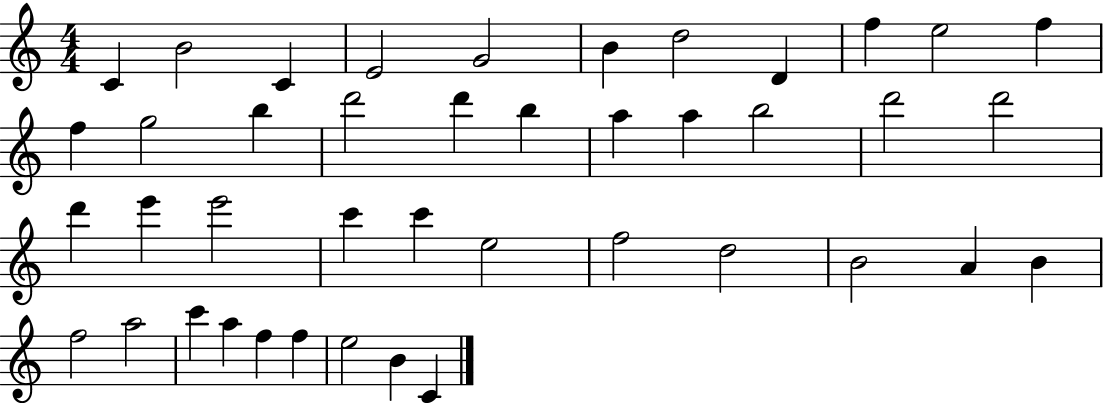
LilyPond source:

{
  \clef treble
  \numericTimeSignature
  \time 4/4
  \key c \major
  c'4 b'2 c'4 | e'2 g'2 | b'4 d''2 d'4 | f''4 e''2 f''4 | \break f''4 g''2 b''4 | d'''2 d'''4 b''4 | a''4 a''4 b''2 | d'''2 d'''2 | \break d'''4 e'''4 e'''2 | c'''4 c'''4 e''2 | f''2 d''2 | b'2 a'4 b'4 | \break f''2 a''2 | c'''4 a''4 f''4 f''4 | e''2 b'4 c'4 | \bar "|."
}